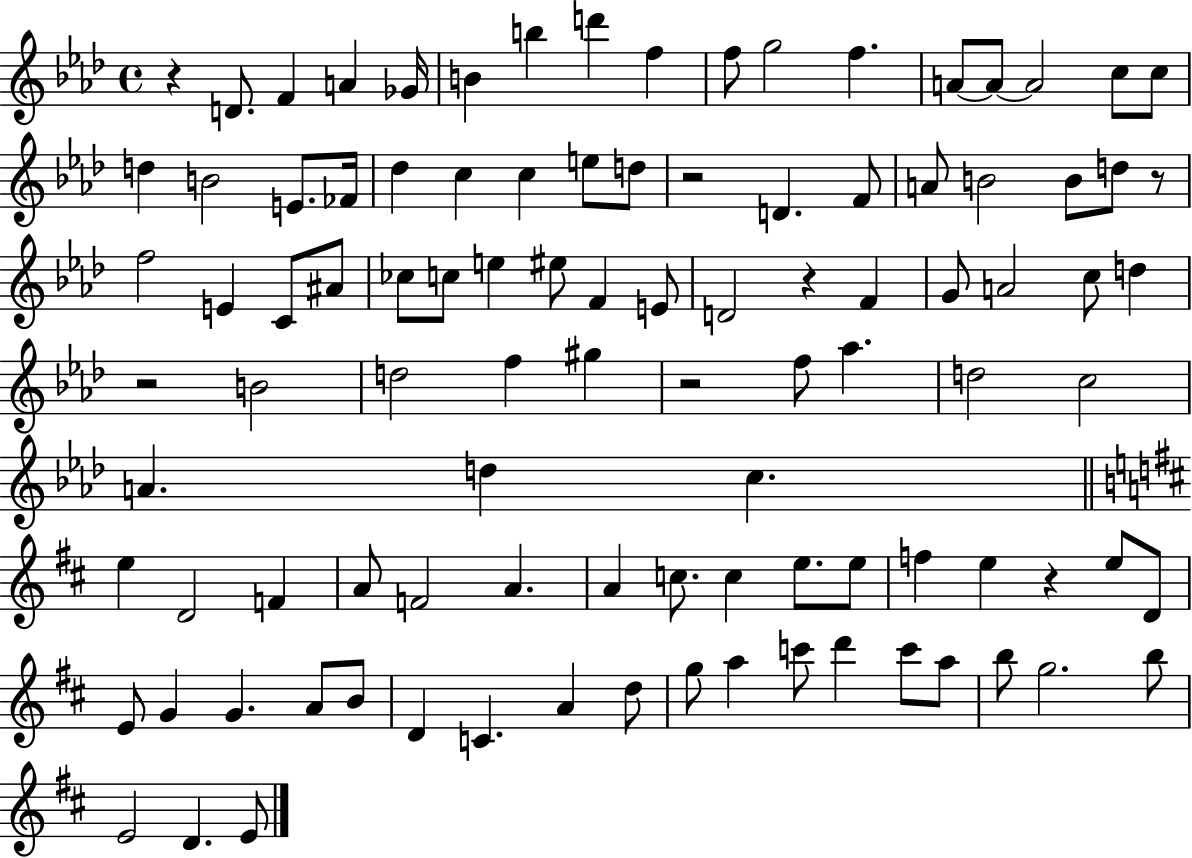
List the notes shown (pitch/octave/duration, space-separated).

R/q D4/e. F4/q A4/q Gb4/s B4/q B5/q D6/q F5/q F5/e G5/h F5/q. A4/e A4/e A4/h C5/e C5/e D5/q B4/h E4/e. Fb4/s Db5/q C5/q C5/q E5/e D5/e R/h D4/q. F4/e A4/e B4/h B4/e D5/e R/e F5/h E4/q C4/e A#4/e Cb5/e C5/e E5/q E#5/e F4/q E4/e D4/h R/q F4/q G4/e A4/h C5/e D5/q R/h B4/h D5/h F5/q G#5/q R/h F5/e Ab5/q. D5/h C5/h A4/q. D5/q C5/q. E5/q D4/h F4/q A4/e F4/h A4/q. A4/q C5/e. C5/q E5/e. E5/e F5/q E5/q R/q E5/e D4/e E4/e G4/q G4/q. A4/e B4/e D4/q C4/q. A4/q D5/e G5/e A5/q C6/e D6/q C6/e A5/e B5/e G5/h. B5/e E4/h D4/q. E4/e